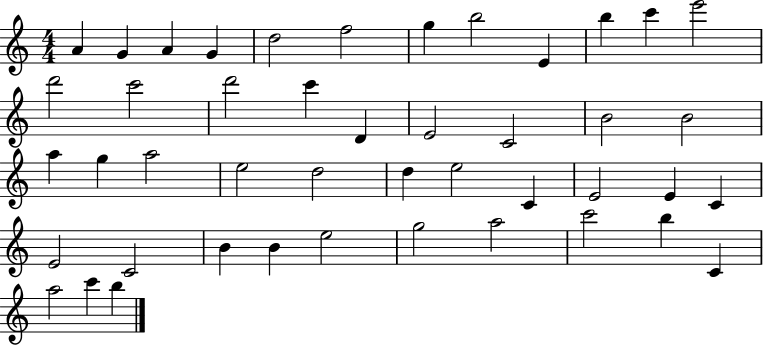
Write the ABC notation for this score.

X:1
T:
M:4/4
L:1/8
K:C
A2 G2 A2 G2 | d4 f4 | g2 b4 E2 | b2 c'2 e'4 |
d'4 c'4 | d'4 c'2 D2 | E4 C4 | B4 B4 |
a2 g2 a4 | e4 d4 | d2 e4 C2 | E4 E2 C2 |
E4 C4 | B2 B2 e4 | g4 a4 | c'4 b2 C2 |
a4 c'2 b2 |]